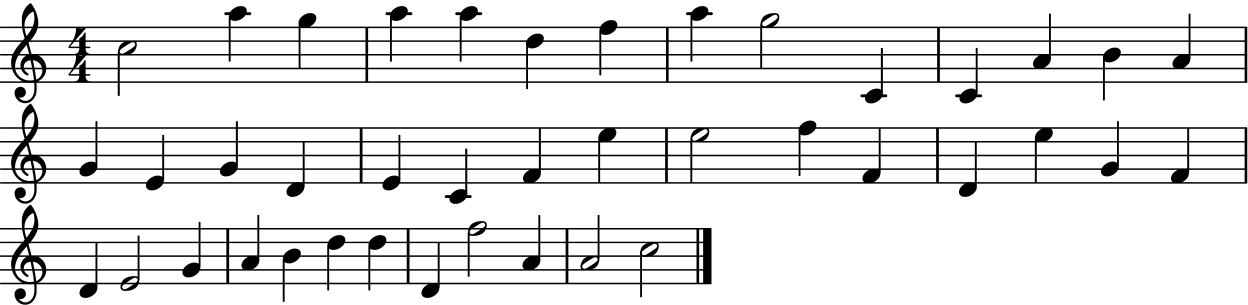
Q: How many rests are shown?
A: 0